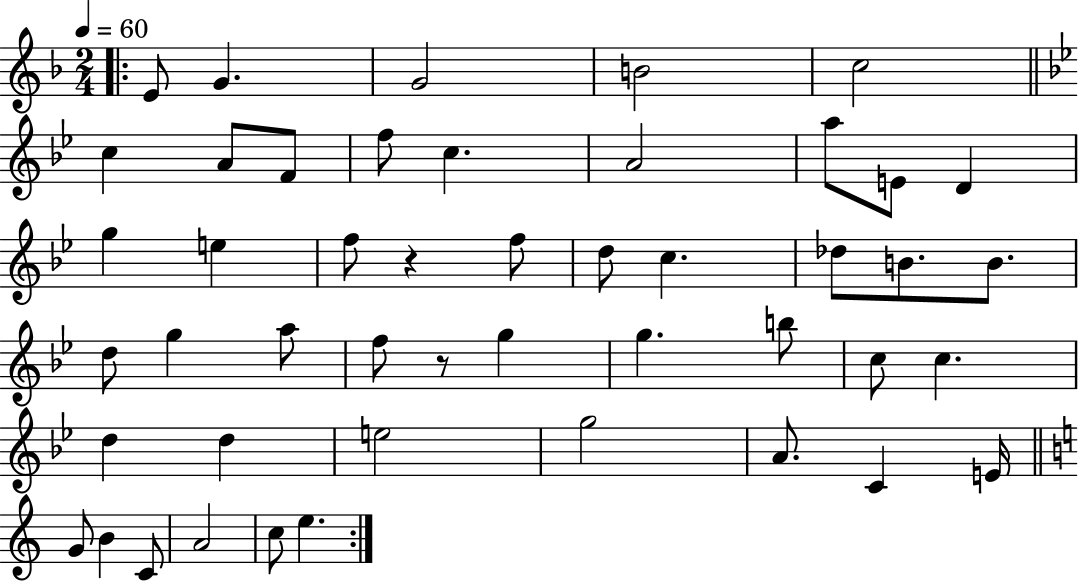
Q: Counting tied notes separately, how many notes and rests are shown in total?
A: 47